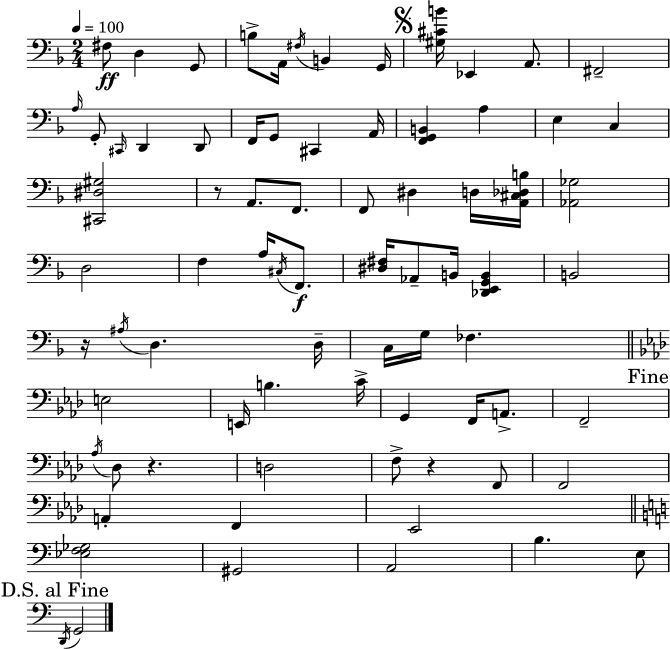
X:1
T:
M:2/4
L:1/8
Q:1/4=100
K:F clef=bass
!ff!^F, D,2 G,, | !accent!=B, A,,/2 {/^F,/2} =B,,2 G,,/2 !segno!| [^G,^C=B]/2 _E,,2 A,,3/2 | !tenuto!^F,,4 |
{A,/2} .G,, {^C,,/2} D,,2 D,, | F,,/2 G,, ^C,,2 A,,/2 | [F,,G,,=B,,]2 A,2 | E,2 C,2 |
[^C,,^D,^G,]4 | z A,,3/2 F,,3/2 | F,, ^D,2 =D,/2 [A,,^C,_D,=B,]/2 | [_A,,_G,]4 |
D,4 | F,2 A,/2 {/^C,/2} !f!F,,3/2 | [^D,^F,]/2 !tenuto!_A,, =B,,/2 [_D,,E,,G,,=B,,]2 | =B,,4 |
z/2 {/^A,/2} D,3 !tenuto!D,/2 | C,/2 G,/2 _F,3 ||
K:Ab clef=bass
=E,4 | =E,,/2 =B,3 !accent!C/2 | G,,2 F,,/2 !accent!=A,,3/2 | !tenuto!F,,4 "^Fine"|
{/A,/2} D, z3 | =D,4 | !accent!F, z2 F,, | F,,4 |
.=A,,2 F,,2 | E,,4 ||
K:C clef=bass
[_E,F,_G,]4 | ^G,,4 | A,,4 | B,3 E, |
{/D,,/2} G,,4 "^D.S. al Fine"|]